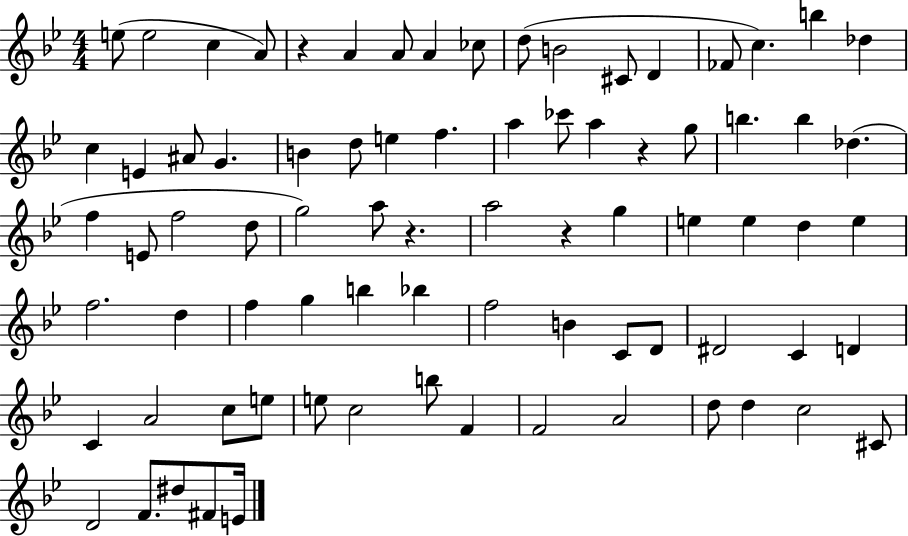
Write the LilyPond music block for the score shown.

{
  \clef treble
  \numericTimeSignature
  \time 4/4
  \key bes \major
  e''8( e''2 c''4 a'8) | r4 a'4 a'8 a'4 ces''8 | d''8( b'2 cis'8 d'4 | fes'8 c''4.) b''4 des''4 | \break c''4 e'4 ais'8 g'4. | b'4 d''8 e''4 f''4. | a''4 ces'''8 a''4 r4 g''8 | b''4. b''4 des''4.( | \break f''4 e'8 f''2 d''8 | g''2) a''8 r4. | a''2 r4 g''4 | e''4 e''4 d''4 e''4 | \break f''2. d''4 | f''4 g''4 b''4 bes''4 | f''2 b'4 c'8 d'8 | dis'2 c'4 d'4 | \break c'4 a'2 c''8 e''8 | e''8 c''2 b''8 f'4 | f'2 a'2 | d''8 d''4 c''2 cis'8 | \break d'2 f'8. dis''8 fis'8 e'16 | \bar "|."
}